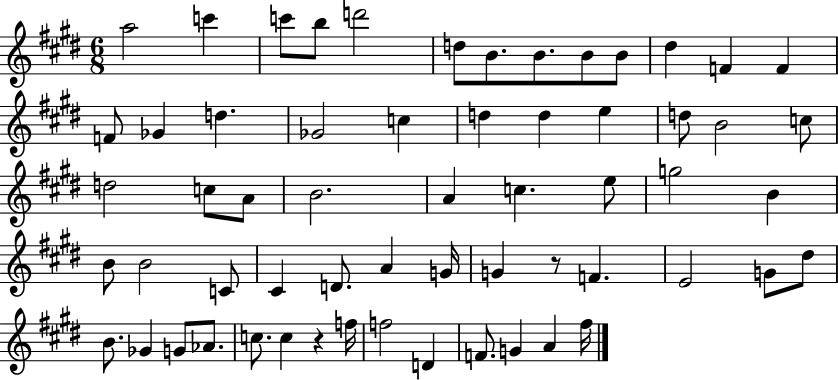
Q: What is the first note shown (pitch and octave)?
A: A5